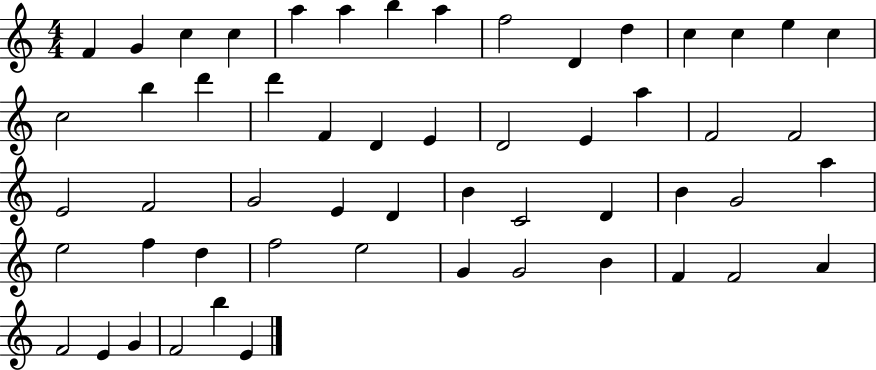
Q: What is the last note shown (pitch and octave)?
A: E4